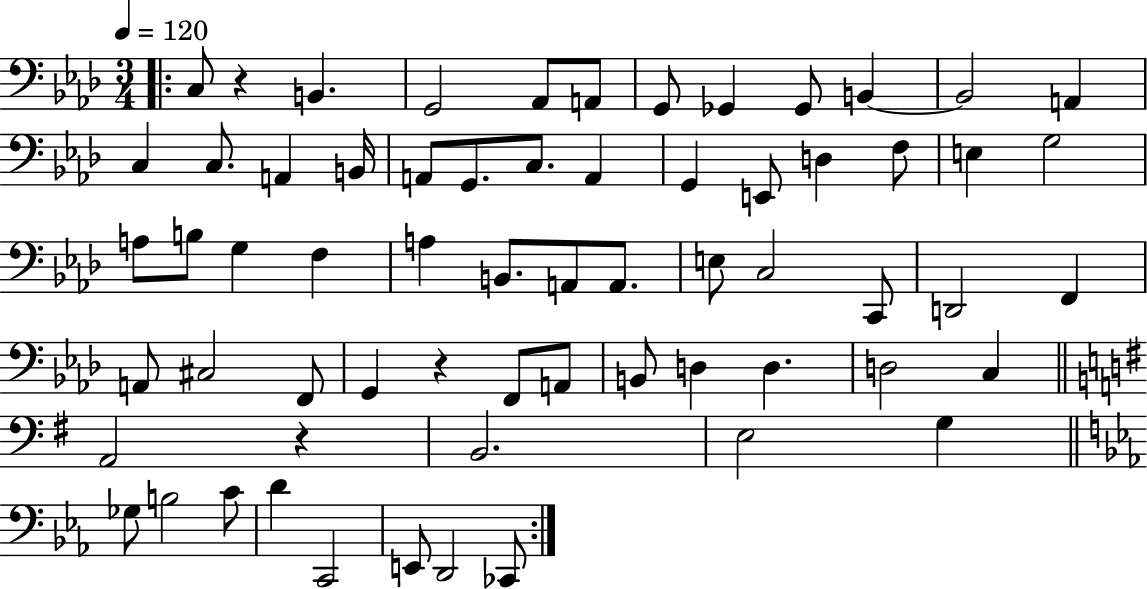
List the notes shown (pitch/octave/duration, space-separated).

C3/e R/q B2/q. G2/h Ab2/e A2/e G2/e Gb2/q Gb2/e B2/q B2/h A2/q C3/q C3/e. A2/q B2/s A2/e G2/e. C3/e. A2/q G2/q E2/e D3/q F3/e E3/q G3/h A3/e B3/e G3/q F3/q A3/q B2/e. A2/e A2/e. E3/e C3/h C2/e D2/h F2/q A2/e C#3/h F2/e G2/q R/q F2/e A2/e B2/e D3/q D3/q. D3/h C3/q A2/h R/q B2/h. E3/h G3/q Gb3/e B3/h C4/e D4/q C2/h E2/e D2/h Cb2/e